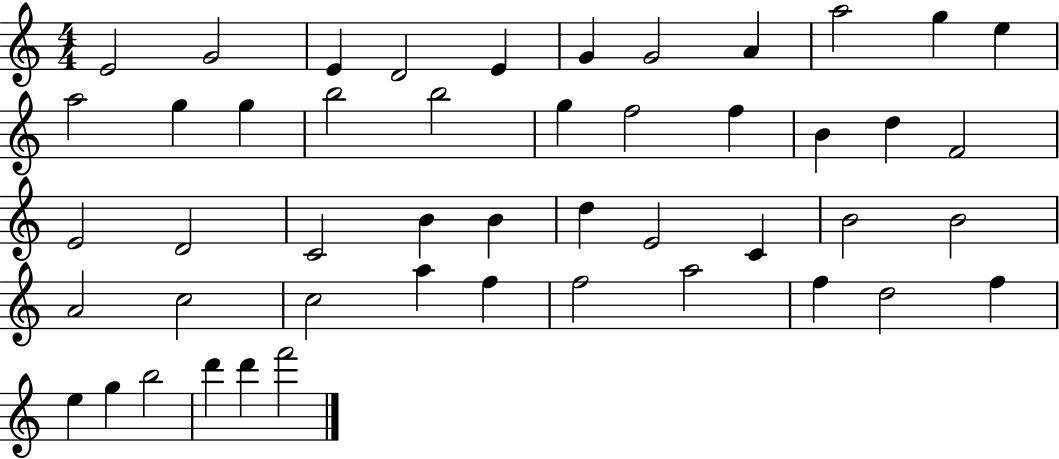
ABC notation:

X:1
T:
M:4/4
L:1/8
K:C
E4 G4 | E2 D4 E2 | G2 G4 A2 | a4 g2 e2 |
a4 g2 g2 | b4 b4 | g2 f4 f2 | B2 d2 F4 |
E4 D4 | C4 B2 B2 | d2 E4 C2 | B4 B4 |
A4 c4 | c4 a2 f2 | f4 a4 | f2 d4 f2 |
e2 g2 b4 | d'2 d'2 f'4 |]